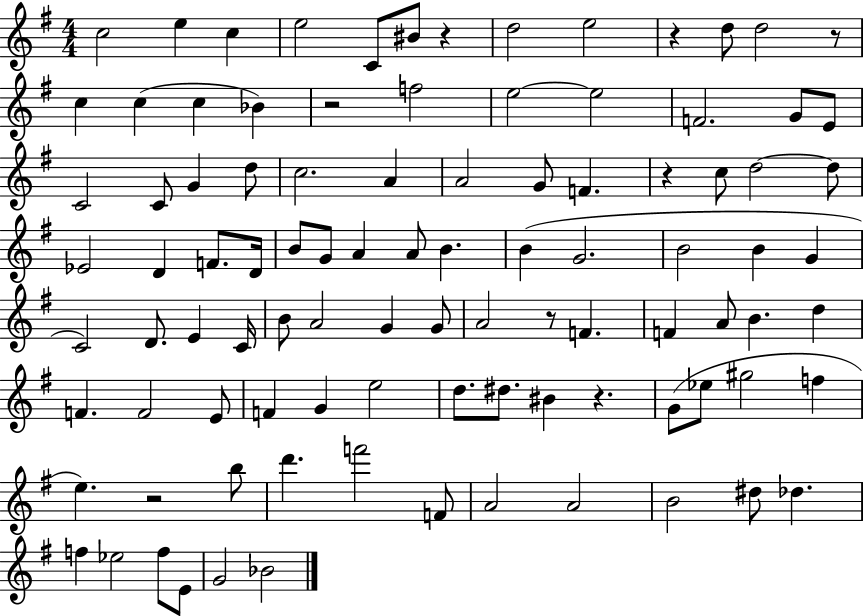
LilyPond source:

{
  \clef treble
  \numericTimeSignature
  \time 4/4
  \key g \major
  c''2 e''4 c''4 | e''2 c'8 bis'8 r4 | d''2 e''2 | r4 d''8 d''2 r8 | \break c''4 c''4( c''4 bes'4) | r2 f''2 | e''2~ e''2 | f'2. g'8 e'8 | \break c'2 c'8 g'4 d''8 | c''2. a'4 | a'2 g'8 f'4. | r4 c''8 d''2~ d''8 | \break ees'2 d'4 f'8. d'16 | b'8 g'8 a'4 a'8 b'4. | b'4( g'2. | b'2 b'4 g'4 | \break c'2) d'8. e'4 c'16 | b'8 a'2 g'4 g'8 | a'2 r8 f'4. | f'4 a'8 b'4. d''4 | \break f'4. f'2 e'8 | f'4 g'4 e''2 | d''8. dis''8. bis'4 r4. | g'8( ees''8 gis''2 f''4 | \break e''4.) r2 b''8 | d'''4. f'''2 f'8 | a'2 a'2 | b'2 dis''8 des''4. | \break f''4 ees''2 f''8 e'8 | g'2 bes'2 | \bar "|."
}